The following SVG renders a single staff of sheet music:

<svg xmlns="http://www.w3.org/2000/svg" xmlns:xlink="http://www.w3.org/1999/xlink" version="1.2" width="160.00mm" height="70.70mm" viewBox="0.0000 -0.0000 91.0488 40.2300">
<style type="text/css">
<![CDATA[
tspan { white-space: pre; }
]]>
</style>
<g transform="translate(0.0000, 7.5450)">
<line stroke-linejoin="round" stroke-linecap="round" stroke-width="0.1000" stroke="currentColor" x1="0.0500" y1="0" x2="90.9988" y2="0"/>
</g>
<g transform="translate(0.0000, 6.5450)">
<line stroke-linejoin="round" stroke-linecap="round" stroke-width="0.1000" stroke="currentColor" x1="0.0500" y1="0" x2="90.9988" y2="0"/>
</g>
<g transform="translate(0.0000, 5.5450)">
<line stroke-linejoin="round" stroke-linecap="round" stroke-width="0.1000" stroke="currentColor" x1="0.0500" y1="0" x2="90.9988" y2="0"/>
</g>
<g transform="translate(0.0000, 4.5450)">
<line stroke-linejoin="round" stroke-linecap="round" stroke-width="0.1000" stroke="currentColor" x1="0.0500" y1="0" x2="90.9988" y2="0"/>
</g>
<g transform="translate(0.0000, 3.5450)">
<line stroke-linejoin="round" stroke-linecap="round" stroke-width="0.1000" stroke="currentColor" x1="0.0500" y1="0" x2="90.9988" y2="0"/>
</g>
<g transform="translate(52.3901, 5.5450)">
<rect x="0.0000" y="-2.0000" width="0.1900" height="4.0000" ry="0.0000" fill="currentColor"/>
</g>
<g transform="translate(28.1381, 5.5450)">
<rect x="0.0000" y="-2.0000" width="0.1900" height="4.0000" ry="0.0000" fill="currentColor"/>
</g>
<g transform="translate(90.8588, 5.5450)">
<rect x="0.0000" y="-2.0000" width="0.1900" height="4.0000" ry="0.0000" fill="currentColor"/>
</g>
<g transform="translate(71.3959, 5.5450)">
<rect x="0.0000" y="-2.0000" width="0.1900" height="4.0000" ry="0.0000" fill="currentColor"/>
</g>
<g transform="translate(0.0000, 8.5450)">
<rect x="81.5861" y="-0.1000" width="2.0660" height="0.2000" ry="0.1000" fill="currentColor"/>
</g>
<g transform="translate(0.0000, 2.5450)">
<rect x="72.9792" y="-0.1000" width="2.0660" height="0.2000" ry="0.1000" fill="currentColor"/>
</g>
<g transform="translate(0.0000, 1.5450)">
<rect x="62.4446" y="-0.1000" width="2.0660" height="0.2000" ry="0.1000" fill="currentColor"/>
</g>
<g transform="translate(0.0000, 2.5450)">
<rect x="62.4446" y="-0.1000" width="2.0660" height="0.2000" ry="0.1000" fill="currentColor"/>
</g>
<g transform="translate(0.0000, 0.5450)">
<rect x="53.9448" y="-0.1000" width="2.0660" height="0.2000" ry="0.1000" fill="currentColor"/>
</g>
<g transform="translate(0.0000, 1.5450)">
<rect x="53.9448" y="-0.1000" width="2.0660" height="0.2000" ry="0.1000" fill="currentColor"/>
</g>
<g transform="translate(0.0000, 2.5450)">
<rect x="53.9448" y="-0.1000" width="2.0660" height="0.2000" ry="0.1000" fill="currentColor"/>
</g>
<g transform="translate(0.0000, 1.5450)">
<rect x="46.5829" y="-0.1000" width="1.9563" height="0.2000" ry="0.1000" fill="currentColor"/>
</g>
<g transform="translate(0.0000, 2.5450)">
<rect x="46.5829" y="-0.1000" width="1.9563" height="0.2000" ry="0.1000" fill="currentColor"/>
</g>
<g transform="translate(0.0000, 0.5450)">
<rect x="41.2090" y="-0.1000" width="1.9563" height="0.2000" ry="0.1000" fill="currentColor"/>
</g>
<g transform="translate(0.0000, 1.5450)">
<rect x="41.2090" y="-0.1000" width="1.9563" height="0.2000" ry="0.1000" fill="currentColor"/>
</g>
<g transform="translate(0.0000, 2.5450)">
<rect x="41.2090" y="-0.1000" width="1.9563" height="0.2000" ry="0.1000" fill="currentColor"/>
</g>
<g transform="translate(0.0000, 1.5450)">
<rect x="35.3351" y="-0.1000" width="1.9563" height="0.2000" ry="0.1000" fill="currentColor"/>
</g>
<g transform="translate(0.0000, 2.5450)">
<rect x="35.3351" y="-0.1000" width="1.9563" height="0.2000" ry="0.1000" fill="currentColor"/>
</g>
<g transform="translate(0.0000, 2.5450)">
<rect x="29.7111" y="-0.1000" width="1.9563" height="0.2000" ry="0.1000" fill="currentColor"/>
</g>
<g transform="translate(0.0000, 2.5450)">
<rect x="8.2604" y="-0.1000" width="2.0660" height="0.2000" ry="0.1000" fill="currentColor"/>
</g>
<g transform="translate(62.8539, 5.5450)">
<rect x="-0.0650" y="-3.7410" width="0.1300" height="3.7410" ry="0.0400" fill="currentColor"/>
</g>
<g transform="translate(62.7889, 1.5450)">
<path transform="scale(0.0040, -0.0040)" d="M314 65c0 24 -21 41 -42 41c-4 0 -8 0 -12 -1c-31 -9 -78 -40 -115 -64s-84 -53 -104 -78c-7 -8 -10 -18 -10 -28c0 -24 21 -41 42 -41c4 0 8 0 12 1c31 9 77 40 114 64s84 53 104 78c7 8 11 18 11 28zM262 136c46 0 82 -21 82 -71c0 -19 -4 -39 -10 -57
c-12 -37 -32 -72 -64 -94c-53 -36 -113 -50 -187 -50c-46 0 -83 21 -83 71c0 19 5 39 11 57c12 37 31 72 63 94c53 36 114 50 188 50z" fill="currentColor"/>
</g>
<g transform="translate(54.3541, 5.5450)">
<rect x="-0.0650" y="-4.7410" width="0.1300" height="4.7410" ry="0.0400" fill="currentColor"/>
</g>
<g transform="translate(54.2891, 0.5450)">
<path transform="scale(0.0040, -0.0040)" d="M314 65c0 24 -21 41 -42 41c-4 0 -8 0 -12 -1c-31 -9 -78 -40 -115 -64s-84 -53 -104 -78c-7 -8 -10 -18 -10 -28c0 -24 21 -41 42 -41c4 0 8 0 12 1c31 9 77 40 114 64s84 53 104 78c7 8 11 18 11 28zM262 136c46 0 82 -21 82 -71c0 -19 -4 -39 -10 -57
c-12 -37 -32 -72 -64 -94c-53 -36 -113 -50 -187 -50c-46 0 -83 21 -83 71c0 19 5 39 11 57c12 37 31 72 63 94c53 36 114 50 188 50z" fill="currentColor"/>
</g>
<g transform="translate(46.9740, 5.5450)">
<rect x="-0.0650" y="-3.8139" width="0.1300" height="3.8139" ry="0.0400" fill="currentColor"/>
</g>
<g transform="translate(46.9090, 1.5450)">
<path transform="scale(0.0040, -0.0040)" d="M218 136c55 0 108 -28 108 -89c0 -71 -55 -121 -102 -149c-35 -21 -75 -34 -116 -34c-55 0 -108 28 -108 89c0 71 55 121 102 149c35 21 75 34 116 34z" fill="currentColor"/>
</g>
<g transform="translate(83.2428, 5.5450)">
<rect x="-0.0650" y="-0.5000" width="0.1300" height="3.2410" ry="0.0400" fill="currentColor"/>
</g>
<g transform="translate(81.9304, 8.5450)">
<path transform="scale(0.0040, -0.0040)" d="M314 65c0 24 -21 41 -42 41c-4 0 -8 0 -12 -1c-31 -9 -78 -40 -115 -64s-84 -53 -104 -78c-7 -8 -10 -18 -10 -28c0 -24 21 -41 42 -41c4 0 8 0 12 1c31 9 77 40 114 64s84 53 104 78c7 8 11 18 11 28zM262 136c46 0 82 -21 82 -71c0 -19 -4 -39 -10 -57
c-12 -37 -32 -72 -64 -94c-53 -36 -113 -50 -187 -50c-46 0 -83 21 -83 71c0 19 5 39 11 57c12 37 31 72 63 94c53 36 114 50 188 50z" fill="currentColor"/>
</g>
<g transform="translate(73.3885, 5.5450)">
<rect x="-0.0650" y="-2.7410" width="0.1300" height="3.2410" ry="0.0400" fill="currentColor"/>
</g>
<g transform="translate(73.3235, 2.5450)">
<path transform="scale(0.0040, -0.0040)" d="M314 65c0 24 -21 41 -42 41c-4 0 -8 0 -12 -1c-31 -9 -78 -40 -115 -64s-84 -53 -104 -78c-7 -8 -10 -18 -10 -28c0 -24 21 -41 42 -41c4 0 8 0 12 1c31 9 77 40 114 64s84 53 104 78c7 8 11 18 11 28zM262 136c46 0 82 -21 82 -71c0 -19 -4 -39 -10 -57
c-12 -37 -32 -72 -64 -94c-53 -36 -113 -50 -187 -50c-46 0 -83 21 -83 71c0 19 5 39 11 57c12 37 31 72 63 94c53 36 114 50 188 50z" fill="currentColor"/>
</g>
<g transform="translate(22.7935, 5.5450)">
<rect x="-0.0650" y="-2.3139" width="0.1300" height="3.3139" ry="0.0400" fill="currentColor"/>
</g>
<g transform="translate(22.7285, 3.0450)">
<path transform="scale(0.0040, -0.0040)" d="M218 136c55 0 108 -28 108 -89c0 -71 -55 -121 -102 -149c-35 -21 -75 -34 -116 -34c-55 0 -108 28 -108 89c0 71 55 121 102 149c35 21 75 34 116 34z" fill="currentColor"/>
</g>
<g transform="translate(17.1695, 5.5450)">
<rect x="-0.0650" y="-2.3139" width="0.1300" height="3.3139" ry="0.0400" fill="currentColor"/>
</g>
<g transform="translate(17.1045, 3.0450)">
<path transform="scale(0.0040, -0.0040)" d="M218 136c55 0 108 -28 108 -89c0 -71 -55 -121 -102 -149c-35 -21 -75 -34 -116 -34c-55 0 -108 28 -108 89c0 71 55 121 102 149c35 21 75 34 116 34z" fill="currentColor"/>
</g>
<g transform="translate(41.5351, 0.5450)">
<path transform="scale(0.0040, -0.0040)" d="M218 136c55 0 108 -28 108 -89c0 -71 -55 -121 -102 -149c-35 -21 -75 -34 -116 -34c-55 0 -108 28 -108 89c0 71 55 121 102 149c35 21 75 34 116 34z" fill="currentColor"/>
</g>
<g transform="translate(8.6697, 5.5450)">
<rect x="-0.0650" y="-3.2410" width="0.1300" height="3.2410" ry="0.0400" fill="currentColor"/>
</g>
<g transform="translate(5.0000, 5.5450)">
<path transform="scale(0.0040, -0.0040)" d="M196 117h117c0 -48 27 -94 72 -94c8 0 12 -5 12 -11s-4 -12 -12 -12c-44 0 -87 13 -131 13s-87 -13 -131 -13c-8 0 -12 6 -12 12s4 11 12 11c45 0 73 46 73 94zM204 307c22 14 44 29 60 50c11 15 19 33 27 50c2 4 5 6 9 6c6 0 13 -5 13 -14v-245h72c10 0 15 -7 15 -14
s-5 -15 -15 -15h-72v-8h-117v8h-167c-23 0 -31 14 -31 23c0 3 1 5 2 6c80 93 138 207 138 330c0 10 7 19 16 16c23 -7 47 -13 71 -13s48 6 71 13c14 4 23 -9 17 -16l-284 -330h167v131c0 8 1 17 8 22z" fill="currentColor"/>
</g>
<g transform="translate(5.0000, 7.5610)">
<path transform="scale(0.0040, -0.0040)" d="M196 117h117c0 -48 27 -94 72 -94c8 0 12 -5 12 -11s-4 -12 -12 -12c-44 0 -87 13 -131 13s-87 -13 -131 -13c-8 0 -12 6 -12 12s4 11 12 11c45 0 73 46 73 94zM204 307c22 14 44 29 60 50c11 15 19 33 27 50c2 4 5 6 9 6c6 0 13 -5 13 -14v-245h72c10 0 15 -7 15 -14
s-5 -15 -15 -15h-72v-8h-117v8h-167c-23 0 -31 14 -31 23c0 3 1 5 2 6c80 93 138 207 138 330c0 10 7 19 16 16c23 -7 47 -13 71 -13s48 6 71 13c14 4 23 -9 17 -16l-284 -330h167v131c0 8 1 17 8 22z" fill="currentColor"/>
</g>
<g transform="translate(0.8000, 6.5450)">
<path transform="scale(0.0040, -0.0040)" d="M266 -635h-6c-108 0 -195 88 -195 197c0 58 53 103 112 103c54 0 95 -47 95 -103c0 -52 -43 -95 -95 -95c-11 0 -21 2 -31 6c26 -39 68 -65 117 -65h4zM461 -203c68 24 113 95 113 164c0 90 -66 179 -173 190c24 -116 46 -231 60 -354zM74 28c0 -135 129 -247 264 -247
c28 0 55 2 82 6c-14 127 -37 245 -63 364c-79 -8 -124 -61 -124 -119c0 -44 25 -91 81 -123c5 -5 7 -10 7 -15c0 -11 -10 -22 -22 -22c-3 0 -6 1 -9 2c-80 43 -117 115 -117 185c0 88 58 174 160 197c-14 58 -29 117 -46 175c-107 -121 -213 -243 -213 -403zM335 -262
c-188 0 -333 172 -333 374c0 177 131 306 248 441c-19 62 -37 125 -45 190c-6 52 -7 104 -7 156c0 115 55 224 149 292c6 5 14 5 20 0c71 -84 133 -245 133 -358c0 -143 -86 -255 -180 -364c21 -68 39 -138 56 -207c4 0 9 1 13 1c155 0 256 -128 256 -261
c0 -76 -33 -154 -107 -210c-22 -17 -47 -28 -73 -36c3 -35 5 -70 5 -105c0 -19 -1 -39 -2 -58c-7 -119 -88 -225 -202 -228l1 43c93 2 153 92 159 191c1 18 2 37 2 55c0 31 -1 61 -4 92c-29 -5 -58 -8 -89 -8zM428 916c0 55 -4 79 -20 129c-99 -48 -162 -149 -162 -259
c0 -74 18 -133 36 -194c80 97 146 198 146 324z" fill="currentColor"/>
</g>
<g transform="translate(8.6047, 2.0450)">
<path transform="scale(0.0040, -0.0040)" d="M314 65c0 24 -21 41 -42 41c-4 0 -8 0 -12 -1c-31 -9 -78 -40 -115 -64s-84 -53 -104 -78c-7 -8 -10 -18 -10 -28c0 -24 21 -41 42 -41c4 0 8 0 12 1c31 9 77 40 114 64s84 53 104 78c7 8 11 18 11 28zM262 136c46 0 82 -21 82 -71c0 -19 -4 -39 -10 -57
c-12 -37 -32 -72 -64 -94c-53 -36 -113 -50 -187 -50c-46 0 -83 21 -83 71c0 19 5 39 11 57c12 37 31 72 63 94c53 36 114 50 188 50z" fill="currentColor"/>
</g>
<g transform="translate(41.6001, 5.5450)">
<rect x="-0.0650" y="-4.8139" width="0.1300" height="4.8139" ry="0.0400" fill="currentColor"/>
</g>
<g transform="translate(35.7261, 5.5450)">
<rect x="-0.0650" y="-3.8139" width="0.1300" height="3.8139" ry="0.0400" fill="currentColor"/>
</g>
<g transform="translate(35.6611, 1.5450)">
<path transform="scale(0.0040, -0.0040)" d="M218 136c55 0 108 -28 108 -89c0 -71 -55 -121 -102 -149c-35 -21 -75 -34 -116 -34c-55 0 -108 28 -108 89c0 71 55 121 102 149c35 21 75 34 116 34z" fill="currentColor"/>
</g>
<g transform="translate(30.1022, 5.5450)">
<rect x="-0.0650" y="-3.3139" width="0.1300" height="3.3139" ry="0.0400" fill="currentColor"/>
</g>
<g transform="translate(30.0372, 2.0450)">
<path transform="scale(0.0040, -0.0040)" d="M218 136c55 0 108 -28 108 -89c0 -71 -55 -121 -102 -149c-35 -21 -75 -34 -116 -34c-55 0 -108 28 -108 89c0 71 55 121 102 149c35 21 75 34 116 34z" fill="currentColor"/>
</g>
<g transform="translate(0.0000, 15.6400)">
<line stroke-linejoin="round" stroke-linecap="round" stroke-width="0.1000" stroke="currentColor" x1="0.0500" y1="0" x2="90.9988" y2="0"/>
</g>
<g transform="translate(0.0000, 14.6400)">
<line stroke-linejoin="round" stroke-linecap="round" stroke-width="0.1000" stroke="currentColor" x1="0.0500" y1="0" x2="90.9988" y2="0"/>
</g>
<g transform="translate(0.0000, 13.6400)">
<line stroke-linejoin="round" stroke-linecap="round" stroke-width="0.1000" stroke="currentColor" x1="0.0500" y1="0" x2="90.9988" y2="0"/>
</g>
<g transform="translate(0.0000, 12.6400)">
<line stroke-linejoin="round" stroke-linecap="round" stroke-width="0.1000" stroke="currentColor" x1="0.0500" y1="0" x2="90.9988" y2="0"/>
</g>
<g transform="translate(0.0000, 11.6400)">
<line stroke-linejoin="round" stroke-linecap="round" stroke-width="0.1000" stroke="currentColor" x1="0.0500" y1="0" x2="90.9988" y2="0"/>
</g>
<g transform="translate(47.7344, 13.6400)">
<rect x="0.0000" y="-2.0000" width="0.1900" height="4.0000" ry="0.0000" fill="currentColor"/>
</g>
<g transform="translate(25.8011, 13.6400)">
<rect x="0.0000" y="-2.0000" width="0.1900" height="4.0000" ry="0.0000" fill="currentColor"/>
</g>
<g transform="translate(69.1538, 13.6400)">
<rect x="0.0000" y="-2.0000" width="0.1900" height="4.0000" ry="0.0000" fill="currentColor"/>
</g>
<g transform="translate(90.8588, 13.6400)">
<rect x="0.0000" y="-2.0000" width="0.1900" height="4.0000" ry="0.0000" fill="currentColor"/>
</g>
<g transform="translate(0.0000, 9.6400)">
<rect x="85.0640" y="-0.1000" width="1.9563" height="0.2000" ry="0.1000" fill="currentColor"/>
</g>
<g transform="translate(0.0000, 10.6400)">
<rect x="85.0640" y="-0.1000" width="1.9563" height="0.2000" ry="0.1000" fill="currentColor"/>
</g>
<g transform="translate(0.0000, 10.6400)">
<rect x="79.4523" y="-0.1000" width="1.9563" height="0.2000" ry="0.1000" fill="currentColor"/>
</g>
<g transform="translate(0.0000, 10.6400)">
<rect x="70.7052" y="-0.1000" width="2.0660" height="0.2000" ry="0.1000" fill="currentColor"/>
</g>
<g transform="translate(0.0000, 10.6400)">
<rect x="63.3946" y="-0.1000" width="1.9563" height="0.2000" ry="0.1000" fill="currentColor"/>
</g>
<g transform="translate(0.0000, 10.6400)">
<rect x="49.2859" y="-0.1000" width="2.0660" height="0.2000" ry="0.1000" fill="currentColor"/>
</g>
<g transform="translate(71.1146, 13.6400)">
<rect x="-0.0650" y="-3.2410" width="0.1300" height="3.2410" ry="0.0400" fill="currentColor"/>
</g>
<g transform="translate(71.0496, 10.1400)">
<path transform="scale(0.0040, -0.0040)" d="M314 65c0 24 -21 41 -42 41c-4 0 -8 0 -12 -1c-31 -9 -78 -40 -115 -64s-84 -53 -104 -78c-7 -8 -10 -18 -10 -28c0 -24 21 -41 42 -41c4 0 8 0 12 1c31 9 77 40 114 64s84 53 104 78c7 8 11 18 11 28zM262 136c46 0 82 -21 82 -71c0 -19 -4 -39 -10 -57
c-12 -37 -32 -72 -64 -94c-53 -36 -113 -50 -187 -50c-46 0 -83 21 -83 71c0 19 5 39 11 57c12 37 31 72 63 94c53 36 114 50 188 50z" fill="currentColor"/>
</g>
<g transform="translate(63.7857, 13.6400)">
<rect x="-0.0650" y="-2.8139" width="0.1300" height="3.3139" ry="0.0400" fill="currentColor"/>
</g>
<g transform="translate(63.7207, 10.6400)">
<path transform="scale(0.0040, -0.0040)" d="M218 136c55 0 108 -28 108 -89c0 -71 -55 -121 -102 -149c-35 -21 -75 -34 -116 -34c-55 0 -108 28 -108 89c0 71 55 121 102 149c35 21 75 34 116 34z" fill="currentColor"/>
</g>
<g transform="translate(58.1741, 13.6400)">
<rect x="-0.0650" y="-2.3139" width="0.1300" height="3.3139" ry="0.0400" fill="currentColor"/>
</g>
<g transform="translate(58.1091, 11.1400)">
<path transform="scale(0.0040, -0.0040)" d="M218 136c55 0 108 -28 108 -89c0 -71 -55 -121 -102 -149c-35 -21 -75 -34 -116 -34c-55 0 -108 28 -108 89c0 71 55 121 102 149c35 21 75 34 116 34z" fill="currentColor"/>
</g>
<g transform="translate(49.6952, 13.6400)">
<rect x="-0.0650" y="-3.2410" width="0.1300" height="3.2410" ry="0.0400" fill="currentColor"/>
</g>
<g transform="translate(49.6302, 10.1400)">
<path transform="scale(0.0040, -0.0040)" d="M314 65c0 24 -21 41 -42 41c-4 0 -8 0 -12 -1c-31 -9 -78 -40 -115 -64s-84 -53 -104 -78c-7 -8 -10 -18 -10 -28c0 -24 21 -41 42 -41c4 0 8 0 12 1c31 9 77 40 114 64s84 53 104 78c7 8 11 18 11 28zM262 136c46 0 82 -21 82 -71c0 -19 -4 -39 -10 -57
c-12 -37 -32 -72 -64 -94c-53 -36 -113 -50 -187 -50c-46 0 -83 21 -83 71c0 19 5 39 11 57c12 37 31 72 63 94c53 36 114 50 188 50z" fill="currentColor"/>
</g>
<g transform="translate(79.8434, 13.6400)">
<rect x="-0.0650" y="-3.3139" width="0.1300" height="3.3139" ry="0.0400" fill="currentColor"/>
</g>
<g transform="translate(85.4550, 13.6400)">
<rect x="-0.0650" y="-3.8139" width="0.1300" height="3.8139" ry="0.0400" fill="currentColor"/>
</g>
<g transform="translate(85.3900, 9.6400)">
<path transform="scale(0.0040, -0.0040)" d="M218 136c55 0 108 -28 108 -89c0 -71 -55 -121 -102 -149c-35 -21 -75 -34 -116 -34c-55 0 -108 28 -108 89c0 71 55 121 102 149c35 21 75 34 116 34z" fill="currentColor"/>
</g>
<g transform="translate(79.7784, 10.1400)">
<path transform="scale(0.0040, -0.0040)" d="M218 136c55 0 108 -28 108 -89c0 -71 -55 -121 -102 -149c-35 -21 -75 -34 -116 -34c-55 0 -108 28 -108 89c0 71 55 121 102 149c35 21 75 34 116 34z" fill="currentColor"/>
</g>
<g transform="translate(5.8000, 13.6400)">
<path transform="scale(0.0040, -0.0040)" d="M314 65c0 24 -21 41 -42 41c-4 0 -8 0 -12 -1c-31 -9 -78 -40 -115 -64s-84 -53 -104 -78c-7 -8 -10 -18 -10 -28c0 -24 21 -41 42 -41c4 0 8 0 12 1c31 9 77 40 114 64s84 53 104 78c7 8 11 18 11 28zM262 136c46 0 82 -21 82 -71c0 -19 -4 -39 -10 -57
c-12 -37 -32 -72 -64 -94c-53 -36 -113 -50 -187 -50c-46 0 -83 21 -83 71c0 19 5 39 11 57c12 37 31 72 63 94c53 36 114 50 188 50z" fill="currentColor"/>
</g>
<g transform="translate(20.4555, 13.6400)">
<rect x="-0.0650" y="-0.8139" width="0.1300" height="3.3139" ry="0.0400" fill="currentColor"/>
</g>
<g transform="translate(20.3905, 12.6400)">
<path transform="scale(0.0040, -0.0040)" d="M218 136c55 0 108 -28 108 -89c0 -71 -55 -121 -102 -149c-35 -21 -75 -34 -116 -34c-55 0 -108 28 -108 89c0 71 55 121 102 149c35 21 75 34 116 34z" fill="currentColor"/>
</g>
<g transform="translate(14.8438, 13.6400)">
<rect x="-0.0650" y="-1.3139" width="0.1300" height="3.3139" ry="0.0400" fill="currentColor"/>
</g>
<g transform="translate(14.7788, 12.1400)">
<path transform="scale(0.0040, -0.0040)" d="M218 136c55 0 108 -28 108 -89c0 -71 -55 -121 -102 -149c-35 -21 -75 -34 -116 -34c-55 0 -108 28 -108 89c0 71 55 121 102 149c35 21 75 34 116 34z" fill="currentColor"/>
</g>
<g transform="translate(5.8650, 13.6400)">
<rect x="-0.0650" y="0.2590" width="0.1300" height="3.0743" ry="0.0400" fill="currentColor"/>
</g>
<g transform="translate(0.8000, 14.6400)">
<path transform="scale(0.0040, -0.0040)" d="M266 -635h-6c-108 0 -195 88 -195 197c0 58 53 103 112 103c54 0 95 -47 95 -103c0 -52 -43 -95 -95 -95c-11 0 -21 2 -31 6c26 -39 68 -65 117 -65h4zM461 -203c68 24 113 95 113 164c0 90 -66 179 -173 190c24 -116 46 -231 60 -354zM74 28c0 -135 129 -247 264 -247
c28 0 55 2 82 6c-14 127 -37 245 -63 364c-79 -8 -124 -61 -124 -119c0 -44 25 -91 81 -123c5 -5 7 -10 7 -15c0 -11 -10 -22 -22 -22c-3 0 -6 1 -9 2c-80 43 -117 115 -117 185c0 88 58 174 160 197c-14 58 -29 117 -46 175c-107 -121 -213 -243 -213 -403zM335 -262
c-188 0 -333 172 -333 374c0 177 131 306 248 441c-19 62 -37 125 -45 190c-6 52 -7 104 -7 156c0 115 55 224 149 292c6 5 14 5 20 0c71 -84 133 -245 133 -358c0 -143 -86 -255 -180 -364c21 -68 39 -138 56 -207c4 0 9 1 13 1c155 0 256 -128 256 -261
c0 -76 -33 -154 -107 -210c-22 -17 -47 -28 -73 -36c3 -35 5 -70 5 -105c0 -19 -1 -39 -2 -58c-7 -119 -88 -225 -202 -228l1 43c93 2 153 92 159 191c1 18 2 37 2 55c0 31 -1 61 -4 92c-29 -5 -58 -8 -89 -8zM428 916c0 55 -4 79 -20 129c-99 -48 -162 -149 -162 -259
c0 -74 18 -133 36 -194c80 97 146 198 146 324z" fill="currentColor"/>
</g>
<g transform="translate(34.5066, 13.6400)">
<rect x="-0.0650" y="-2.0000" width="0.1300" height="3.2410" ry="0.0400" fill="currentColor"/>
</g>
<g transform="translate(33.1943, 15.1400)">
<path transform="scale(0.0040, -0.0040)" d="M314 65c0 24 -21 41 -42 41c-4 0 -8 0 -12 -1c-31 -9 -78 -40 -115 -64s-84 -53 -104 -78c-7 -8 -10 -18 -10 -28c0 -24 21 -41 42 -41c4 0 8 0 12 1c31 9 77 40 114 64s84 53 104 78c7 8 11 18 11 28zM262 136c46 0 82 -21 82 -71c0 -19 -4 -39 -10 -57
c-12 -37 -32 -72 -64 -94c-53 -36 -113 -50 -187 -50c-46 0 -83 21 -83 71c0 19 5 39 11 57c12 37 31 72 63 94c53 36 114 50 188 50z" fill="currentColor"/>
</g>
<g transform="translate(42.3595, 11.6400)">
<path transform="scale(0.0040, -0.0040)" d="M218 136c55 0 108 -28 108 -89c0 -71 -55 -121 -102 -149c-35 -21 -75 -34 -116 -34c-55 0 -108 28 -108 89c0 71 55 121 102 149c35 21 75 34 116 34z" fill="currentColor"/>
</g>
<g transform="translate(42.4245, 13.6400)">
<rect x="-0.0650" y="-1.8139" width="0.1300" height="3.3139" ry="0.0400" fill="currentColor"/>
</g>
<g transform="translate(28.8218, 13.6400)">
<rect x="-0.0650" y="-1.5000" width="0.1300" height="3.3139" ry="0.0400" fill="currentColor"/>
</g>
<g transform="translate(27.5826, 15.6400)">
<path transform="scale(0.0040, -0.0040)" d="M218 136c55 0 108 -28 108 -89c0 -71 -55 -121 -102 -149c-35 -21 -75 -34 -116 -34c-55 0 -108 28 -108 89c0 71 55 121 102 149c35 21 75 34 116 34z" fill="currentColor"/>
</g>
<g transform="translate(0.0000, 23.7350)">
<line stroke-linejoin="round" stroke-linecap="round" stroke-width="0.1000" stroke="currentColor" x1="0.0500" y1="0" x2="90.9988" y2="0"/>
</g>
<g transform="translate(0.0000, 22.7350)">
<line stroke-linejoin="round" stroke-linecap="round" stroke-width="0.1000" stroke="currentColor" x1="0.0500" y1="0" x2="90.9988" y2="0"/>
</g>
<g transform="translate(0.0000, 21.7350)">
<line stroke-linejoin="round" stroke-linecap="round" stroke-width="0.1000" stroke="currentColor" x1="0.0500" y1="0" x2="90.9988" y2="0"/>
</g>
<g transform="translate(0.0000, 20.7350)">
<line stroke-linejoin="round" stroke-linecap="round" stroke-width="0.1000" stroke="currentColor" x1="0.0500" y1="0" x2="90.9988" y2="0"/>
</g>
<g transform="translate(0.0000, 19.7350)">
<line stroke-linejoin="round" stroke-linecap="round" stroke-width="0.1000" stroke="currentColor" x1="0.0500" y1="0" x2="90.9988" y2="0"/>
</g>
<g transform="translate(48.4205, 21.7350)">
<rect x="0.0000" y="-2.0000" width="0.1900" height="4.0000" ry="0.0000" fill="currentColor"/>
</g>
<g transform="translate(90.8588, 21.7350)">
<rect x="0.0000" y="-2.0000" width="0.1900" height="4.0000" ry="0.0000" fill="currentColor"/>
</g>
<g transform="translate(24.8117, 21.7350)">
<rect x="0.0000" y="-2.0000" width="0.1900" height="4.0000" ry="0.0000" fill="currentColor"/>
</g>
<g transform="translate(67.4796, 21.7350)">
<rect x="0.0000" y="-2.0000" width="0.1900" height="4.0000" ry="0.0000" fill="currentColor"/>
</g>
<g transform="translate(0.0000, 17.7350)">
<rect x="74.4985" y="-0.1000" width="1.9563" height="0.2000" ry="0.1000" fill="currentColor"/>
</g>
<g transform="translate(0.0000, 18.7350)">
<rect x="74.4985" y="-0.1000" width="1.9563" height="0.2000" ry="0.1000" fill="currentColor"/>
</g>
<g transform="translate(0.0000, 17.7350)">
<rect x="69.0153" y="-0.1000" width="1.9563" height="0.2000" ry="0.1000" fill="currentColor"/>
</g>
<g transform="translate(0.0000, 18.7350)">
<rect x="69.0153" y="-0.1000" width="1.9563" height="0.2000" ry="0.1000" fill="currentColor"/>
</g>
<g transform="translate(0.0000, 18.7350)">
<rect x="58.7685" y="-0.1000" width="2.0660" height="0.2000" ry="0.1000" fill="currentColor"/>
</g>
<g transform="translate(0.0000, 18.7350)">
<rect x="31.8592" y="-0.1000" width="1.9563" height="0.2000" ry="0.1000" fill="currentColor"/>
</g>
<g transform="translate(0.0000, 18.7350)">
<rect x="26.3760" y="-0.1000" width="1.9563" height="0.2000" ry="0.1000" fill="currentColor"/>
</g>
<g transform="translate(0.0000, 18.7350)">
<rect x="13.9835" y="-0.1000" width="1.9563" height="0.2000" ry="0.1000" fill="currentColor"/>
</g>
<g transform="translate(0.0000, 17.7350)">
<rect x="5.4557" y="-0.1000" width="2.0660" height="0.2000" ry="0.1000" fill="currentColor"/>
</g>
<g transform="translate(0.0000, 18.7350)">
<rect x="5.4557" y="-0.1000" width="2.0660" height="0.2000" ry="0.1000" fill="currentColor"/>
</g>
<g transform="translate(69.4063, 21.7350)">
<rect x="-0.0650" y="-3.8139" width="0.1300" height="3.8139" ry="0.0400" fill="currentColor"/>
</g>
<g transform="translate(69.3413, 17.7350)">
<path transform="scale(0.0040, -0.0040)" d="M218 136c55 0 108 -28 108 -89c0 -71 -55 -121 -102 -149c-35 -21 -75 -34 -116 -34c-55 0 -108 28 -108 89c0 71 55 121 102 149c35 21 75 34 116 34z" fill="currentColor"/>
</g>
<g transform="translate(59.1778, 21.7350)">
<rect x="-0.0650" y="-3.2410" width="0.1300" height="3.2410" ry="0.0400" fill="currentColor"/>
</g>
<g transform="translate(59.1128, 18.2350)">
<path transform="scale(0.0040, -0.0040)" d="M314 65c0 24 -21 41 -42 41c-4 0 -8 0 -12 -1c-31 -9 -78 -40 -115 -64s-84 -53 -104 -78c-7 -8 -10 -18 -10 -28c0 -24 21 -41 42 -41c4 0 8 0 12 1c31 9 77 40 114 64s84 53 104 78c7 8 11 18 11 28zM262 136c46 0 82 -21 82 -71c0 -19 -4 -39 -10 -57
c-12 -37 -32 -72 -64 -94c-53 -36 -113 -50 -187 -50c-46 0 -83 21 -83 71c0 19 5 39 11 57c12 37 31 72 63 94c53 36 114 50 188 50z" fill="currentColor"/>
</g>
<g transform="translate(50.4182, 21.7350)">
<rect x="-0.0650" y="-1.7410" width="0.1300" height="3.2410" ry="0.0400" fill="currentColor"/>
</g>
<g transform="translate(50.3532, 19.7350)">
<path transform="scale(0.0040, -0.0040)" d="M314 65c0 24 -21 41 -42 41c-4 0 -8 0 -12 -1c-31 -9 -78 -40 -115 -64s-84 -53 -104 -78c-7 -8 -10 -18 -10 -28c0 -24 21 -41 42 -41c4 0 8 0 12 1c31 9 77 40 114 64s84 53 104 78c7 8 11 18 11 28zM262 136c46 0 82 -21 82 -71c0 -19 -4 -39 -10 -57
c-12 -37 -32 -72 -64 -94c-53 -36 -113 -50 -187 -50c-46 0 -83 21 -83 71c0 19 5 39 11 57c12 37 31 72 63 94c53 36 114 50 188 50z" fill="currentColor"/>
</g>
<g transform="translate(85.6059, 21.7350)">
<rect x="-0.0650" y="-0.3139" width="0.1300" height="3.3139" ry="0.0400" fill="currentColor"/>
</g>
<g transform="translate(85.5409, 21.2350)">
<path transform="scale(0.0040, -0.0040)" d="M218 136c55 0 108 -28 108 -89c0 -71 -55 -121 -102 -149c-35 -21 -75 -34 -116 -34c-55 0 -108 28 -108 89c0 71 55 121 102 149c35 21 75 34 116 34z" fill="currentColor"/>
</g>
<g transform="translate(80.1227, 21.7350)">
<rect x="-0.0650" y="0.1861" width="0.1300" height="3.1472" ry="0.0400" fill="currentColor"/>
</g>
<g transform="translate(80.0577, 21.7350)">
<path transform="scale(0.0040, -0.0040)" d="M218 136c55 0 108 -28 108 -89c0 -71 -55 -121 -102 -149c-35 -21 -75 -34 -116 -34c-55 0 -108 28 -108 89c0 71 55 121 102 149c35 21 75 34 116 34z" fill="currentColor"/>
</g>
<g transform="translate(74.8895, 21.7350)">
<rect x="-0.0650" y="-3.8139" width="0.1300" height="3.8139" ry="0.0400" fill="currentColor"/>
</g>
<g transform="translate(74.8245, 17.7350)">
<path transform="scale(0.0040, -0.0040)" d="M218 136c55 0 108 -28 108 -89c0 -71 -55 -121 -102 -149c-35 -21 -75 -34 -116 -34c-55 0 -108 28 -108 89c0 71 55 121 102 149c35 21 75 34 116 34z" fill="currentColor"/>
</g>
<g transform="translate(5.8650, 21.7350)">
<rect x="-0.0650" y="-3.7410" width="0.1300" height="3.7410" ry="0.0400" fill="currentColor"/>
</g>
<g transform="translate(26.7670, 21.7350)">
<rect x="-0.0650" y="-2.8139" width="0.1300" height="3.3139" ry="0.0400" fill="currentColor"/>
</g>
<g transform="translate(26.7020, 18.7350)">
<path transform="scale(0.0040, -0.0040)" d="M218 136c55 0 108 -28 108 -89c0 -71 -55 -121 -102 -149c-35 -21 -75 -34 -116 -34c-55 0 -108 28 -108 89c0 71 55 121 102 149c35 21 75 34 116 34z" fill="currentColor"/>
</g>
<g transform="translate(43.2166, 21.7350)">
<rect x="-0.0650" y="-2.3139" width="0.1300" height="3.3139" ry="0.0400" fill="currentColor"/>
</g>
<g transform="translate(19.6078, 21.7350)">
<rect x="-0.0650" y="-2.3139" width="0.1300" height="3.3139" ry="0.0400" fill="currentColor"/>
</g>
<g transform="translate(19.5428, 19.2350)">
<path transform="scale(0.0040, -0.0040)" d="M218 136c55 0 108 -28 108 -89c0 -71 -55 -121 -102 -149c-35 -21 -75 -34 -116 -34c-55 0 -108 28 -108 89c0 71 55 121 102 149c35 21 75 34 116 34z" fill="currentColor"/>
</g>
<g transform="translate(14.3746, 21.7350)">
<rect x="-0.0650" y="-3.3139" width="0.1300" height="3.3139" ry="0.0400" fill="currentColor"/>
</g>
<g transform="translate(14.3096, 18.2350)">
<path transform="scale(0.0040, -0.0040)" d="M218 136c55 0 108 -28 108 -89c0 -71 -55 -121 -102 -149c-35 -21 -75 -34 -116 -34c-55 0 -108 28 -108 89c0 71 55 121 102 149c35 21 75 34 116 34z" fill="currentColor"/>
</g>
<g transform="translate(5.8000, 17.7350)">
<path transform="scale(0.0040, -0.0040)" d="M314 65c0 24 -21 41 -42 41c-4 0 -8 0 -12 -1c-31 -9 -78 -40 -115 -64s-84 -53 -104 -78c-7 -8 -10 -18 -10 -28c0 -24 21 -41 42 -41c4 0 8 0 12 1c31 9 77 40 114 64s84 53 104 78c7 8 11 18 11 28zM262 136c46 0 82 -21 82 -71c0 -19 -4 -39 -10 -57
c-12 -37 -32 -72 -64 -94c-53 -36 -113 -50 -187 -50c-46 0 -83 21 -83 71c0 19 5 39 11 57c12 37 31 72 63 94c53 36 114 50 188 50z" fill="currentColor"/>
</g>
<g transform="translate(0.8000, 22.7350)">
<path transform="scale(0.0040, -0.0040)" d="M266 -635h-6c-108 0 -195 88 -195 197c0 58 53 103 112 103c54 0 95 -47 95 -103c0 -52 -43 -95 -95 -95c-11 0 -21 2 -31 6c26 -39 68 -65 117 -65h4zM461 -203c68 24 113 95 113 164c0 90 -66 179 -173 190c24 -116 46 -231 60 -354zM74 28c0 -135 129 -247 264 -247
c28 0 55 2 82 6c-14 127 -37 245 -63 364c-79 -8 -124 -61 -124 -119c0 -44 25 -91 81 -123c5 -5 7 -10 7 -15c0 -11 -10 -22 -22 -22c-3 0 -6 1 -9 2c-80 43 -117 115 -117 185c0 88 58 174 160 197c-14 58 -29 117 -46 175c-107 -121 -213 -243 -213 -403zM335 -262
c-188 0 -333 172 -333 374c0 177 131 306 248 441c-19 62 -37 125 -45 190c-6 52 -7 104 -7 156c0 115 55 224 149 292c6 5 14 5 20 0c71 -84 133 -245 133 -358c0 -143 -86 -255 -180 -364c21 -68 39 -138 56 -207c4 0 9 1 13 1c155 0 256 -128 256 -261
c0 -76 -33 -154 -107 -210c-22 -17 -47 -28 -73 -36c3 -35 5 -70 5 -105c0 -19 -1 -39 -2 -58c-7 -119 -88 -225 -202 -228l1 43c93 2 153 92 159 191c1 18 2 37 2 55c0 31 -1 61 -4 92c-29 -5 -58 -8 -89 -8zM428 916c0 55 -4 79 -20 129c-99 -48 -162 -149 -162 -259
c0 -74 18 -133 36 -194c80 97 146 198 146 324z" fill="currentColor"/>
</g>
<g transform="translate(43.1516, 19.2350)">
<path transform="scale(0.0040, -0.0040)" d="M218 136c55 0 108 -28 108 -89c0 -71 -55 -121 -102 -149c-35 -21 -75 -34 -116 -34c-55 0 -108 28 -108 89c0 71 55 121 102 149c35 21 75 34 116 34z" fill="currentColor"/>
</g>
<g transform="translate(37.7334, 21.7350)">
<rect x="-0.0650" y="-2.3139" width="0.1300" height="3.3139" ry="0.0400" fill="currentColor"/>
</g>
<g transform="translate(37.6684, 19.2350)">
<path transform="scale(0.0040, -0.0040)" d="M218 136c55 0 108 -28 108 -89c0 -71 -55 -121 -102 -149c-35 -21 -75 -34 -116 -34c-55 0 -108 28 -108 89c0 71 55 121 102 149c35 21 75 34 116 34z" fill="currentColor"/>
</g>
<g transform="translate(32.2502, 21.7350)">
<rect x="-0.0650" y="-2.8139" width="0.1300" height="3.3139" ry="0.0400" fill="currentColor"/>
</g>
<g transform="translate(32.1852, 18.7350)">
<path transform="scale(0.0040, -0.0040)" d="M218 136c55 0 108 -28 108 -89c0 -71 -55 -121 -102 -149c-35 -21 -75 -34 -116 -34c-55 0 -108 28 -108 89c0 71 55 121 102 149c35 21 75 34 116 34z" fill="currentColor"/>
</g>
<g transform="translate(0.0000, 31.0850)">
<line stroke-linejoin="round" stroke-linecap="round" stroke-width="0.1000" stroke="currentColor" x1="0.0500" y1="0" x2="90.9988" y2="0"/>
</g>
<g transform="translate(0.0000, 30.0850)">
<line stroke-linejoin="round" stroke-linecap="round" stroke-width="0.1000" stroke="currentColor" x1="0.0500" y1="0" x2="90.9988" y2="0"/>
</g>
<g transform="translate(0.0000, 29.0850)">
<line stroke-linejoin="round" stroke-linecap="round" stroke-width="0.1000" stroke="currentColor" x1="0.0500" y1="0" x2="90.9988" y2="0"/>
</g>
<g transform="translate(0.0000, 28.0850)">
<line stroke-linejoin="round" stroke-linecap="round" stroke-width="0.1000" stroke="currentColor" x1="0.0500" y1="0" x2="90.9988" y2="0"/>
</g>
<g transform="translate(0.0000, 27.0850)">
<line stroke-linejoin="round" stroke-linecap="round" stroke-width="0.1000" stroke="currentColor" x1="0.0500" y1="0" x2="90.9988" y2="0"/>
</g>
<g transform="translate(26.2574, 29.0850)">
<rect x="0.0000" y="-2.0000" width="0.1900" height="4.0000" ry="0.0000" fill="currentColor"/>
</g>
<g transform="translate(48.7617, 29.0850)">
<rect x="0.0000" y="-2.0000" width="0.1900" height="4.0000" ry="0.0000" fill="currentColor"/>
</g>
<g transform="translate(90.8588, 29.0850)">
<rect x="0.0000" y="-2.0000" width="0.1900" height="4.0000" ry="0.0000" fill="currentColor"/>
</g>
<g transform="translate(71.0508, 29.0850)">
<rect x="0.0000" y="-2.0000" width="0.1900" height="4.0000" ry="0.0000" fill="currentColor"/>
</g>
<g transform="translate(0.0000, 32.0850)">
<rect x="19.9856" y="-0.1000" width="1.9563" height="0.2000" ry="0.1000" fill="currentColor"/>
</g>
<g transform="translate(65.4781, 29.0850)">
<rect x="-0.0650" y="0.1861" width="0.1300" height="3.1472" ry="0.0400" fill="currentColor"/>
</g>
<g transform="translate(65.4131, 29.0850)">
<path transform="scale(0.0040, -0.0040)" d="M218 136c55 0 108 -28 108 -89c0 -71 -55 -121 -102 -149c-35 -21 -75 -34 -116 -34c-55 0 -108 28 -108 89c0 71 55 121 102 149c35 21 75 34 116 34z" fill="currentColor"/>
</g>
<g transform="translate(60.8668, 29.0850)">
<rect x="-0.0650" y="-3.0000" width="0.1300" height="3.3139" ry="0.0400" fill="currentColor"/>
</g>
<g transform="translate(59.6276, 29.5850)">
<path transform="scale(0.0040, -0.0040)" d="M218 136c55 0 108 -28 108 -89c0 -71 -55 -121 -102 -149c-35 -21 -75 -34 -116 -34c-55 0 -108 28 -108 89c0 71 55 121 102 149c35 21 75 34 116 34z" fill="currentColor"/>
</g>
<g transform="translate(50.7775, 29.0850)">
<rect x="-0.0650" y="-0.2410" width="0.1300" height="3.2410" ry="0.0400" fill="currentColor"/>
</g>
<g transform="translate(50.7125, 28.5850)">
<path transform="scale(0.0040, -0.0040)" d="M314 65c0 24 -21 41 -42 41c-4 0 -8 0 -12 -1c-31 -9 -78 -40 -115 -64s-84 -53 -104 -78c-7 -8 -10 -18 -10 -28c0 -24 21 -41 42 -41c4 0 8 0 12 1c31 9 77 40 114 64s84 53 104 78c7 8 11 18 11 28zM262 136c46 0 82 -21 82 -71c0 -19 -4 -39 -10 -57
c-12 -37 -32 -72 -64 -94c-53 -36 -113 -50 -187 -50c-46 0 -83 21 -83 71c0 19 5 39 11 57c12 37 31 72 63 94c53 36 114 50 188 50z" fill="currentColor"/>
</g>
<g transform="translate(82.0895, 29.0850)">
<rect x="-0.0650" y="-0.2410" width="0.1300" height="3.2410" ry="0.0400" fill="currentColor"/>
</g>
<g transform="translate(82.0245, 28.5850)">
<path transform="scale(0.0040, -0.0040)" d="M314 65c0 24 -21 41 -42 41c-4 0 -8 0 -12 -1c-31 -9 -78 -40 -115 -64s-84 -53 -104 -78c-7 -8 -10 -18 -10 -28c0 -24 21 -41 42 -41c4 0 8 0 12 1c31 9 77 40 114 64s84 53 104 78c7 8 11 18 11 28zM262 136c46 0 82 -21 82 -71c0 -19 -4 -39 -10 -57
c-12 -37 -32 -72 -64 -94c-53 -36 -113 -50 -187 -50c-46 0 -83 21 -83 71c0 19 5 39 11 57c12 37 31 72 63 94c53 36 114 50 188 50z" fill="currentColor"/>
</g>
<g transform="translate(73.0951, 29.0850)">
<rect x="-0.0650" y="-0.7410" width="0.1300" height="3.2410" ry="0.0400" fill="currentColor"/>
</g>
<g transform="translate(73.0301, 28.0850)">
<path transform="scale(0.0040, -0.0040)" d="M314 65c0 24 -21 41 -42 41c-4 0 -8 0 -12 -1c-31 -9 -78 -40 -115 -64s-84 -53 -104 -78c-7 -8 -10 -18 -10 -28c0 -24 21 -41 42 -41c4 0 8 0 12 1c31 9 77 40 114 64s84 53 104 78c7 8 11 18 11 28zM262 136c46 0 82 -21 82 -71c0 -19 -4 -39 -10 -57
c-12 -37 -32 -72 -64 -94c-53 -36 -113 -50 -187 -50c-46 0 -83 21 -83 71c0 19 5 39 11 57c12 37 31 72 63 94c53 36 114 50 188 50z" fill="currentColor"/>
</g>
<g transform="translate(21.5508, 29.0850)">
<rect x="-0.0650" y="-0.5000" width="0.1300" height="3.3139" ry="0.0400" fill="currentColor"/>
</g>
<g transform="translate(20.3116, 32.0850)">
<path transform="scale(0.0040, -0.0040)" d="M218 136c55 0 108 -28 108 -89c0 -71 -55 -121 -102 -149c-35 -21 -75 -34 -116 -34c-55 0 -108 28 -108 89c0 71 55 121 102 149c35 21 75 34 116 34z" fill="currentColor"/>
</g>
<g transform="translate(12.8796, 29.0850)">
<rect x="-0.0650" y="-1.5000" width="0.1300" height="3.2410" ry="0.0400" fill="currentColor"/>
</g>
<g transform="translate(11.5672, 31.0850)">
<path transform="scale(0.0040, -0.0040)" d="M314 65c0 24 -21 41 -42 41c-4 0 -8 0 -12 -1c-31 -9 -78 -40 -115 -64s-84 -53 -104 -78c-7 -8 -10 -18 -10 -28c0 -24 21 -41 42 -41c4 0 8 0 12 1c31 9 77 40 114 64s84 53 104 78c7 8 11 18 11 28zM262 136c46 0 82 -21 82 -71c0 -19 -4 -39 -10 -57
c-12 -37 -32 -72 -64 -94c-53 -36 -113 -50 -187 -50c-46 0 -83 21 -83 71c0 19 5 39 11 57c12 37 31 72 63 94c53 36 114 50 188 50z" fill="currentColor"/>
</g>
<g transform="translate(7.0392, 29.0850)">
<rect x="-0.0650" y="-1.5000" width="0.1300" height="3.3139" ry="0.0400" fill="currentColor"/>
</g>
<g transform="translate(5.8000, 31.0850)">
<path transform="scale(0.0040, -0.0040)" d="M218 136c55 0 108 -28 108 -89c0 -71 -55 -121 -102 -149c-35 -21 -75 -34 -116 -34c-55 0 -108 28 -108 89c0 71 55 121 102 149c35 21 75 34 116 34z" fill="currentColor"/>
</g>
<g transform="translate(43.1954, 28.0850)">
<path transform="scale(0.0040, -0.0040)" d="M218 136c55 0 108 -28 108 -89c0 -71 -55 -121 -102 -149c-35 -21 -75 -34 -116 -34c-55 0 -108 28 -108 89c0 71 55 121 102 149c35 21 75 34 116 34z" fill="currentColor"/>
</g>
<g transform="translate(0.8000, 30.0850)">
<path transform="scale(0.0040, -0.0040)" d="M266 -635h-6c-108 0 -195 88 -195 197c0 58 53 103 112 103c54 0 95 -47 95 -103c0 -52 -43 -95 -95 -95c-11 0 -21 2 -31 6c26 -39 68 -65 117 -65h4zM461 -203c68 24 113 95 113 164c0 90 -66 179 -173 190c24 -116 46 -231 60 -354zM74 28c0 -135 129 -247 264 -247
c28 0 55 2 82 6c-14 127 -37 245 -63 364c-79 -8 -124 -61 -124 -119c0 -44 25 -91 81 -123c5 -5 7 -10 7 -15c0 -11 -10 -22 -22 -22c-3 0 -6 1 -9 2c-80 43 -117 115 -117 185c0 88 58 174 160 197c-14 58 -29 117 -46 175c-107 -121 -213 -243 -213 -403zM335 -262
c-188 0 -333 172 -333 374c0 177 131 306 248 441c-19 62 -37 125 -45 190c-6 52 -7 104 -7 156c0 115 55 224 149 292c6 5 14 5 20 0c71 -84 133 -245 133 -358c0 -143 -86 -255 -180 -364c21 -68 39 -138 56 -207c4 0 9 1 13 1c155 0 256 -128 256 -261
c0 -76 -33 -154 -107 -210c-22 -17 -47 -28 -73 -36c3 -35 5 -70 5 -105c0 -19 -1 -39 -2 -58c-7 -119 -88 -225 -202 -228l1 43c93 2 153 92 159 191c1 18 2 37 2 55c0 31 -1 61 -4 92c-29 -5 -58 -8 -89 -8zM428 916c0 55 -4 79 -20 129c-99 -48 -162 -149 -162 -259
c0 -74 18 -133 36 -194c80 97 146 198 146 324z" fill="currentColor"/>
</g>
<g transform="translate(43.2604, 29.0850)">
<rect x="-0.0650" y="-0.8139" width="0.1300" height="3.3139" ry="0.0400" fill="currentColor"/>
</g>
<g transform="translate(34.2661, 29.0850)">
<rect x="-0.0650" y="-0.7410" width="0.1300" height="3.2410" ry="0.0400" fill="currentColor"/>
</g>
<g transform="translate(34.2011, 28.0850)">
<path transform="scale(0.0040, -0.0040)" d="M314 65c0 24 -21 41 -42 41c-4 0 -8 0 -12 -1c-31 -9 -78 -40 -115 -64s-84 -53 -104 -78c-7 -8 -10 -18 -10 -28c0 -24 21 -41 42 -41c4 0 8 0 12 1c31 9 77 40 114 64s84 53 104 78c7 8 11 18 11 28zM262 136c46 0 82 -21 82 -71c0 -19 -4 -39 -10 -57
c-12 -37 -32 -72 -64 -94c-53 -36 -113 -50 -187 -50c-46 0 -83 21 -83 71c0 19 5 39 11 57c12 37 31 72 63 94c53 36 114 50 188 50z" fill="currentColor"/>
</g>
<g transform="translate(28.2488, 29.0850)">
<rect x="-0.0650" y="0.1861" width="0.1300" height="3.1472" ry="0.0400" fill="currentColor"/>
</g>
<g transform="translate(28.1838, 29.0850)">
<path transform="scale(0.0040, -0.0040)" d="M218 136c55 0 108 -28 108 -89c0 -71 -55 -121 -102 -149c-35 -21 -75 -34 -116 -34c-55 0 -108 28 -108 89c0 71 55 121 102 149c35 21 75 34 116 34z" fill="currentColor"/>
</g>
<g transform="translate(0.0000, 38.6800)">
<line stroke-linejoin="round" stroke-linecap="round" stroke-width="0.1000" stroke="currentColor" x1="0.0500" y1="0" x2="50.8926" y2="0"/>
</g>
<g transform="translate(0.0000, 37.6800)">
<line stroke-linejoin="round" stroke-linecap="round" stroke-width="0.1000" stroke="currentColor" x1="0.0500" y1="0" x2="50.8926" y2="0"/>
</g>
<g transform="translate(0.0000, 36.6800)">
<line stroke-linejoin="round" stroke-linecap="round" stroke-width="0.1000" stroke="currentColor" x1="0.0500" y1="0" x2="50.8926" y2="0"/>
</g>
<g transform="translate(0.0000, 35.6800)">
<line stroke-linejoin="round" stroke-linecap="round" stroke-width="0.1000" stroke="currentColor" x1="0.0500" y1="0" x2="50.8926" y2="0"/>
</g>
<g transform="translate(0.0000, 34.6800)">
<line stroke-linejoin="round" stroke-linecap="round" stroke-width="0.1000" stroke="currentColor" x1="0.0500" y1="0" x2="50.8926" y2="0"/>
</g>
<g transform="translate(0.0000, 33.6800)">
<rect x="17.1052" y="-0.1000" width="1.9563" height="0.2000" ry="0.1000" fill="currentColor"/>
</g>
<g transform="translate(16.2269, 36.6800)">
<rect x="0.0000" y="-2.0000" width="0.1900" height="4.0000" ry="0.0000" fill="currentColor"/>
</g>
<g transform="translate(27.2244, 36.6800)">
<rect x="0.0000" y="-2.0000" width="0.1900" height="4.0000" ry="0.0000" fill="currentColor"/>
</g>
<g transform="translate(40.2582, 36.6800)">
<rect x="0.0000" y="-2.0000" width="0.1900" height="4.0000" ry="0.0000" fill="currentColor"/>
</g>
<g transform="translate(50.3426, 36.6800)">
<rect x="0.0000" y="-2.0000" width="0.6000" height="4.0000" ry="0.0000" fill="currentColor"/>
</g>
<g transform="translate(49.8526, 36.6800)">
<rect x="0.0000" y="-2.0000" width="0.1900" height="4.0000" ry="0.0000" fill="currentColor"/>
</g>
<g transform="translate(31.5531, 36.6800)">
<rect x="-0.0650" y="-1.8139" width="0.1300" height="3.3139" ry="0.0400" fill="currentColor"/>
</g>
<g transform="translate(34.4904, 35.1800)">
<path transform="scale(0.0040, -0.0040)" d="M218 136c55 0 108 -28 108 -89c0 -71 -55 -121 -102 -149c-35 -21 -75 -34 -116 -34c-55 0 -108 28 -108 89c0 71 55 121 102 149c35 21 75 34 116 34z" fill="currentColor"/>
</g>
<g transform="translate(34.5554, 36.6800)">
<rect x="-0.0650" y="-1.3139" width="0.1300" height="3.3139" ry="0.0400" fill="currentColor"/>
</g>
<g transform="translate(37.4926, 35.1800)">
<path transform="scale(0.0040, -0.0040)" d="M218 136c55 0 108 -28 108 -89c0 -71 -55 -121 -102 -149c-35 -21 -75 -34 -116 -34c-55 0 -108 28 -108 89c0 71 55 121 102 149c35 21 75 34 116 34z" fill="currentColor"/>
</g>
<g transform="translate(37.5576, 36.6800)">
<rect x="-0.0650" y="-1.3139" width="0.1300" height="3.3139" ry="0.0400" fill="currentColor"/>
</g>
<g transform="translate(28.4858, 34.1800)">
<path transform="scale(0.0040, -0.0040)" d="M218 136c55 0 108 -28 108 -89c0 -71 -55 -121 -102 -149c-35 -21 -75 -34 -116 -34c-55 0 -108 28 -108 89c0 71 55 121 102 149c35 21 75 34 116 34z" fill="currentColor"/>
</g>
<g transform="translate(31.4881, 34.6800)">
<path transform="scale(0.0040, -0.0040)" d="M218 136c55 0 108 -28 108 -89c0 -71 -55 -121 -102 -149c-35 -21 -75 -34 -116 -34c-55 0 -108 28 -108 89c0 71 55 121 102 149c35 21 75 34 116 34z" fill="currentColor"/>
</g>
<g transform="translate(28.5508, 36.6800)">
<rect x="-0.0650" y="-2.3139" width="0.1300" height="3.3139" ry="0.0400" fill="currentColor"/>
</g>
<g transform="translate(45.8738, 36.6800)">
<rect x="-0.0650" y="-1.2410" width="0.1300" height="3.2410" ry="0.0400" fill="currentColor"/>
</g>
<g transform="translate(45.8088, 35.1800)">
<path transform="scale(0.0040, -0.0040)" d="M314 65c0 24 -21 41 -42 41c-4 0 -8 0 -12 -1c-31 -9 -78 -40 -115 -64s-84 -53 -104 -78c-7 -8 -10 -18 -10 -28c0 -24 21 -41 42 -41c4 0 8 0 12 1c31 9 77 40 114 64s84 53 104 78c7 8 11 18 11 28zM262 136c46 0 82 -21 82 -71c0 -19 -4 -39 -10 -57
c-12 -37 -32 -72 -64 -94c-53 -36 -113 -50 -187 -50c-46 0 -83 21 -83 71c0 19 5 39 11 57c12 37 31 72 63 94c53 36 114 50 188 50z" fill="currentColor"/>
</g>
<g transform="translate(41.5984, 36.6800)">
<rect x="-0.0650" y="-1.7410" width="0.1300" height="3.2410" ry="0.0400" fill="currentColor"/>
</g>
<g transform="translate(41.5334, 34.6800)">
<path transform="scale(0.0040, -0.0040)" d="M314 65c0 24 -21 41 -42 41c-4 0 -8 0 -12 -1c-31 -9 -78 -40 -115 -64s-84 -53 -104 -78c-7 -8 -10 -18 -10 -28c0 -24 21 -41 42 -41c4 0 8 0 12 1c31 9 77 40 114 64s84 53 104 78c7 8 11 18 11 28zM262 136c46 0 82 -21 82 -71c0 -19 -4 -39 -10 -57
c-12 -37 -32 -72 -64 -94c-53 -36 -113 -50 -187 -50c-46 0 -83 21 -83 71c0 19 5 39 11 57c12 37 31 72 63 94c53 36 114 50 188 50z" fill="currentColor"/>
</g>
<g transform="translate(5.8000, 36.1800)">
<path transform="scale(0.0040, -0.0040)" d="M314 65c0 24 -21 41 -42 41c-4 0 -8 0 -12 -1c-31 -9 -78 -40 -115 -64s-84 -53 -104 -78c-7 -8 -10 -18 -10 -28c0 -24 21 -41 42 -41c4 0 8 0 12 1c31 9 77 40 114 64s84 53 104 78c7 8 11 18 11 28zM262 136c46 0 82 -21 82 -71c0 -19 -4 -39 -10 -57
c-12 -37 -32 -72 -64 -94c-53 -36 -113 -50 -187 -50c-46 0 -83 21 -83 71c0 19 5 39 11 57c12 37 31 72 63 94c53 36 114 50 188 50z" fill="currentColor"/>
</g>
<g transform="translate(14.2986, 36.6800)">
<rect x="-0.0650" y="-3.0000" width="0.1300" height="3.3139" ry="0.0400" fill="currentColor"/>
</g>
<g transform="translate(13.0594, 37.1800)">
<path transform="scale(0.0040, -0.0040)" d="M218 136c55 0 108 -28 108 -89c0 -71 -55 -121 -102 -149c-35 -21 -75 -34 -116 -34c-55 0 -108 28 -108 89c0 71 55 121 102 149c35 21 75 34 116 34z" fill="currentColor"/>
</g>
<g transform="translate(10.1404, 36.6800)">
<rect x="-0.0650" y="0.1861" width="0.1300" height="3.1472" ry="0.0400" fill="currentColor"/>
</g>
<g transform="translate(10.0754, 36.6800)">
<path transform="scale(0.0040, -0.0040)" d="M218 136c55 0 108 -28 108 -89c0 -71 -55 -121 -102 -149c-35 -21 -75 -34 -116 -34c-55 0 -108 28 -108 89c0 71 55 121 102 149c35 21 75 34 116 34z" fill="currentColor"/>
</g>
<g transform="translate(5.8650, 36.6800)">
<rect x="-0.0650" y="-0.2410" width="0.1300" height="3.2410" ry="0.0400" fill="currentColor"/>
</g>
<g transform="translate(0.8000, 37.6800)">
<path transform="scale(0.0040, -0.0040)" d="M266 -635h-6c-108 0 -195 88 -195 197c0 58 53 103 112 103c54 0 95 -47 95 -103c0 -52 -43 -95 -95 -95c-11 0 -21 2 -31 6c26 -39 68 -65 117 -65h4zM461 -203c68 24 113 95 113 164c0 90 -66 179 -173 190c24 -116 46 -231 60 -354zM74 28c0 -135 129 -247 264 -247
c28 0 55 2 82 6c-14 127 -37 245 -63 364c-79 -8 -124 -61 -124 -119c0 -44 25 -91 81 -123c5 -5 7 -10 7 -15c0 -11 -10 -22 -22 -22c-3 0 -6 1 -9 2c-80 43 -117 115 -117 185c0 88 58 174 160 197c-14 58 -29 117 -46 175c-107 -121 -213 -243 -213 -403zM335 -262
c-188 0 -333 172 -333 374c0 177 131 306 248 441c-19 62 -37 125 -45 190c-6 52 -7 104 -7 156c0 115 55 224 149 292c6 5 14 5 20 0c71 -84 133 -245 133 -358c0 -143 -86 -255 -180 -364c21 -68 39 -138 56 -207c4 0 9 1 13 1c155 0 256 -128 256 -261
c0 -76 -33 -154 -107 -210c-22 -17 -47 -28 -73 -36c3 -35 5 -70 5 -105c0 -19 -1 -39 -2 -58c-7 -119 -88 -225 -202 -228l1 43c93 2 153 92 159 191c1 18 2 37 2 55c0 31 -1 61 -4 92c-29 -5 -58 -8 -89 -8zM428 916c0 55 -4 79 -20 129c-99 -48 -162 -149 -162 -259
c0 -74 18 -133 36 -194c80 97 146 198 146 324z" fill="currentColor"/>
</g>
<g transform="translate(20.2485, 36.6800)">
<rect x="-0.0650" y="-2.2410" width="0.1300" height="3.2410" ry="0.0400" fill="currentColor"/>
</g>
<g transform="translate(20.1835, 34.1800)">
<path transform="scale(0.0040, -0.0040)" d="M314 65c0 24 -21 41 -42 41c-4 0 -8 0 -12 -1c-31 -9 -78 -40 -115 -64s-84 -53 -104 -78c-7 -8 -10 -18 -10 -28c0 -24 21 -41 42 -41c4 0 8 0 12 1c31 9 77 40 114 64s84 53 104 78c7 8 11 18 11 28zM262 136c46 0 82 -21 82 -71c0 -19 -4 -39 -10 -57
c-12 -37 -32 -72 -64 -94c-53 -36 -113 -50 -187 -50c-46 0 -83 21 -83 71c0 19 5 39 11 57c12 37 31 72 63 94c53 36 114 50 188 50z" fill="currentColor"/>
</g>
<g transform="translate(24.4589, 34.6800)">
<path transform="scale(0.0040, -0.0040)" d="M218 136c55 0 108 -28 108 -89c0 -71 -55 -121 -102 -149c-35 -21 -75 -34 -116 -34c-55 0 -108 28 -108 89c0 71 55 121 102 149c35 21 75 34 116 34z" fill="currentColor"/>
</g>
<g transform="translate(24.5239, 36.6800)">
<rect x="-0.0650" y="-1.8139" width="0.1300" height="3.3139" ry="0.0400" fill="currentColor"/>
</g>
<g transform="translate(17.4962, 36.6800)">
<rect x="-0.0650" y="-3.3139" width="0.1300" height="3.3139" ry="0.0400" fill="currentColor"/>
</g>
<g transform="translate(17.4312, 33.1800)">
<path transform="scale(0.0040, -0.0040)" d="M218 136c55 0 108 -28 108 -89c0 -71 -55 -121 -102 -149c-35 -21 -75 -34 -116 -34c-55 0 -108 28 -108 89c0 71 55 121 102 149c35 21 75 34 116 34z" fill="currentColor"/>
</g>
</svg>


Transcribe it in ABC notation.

X:1
T:
M:4/4
L:1/8
K:C
b4 g2 g2 | b2 c'2 e'2 c'2 | e'4 c'4 | a4 C4 |
B4 e2 d2 | E2 F4 f2 | b4 g2 a2 | b4 b2 c'2 |
c'4 b2 g2 | a2 a2 g2 g2 | f4 b4 | c'2 c'2 B2 c2 |
E2 E4 C2 | B2 d4 d2 | c4 A2 B2 | d4 c4 |
c4 B2 A2 | b2 g4 f2 | g2 f2 e2 e2 | f4 e4 |]